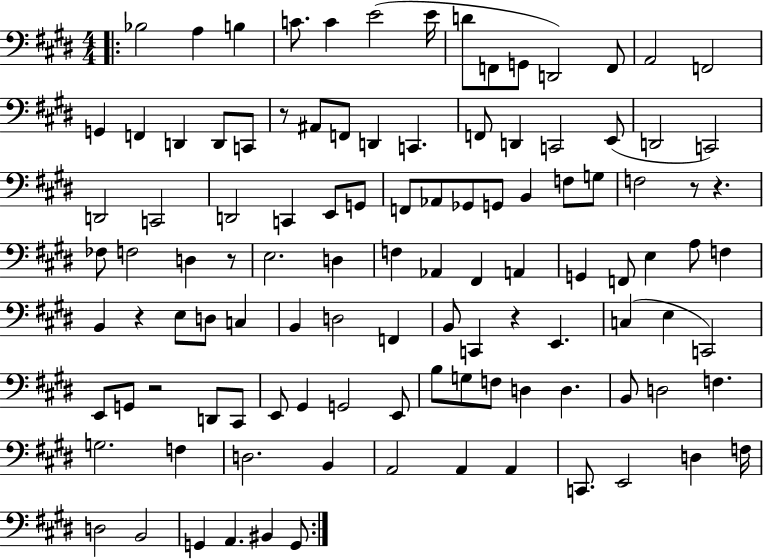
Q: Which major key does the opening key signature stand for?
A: E major